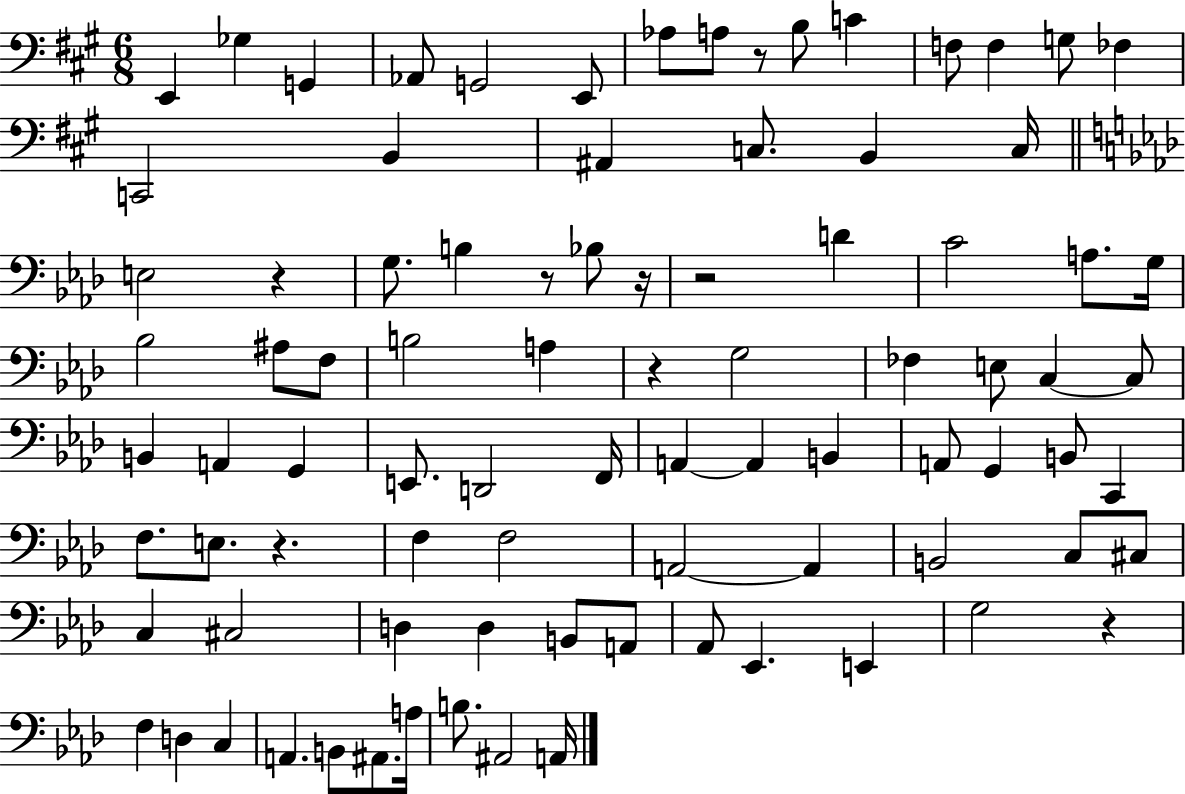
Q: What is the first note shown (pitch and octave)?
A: E2